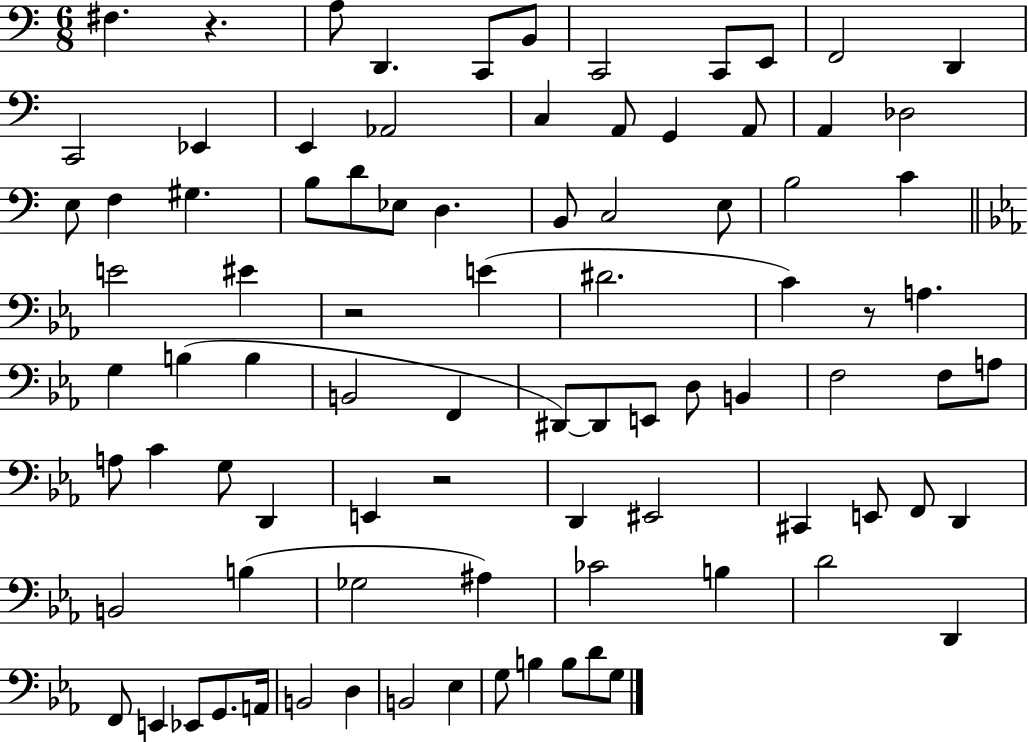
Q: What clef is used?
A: bass